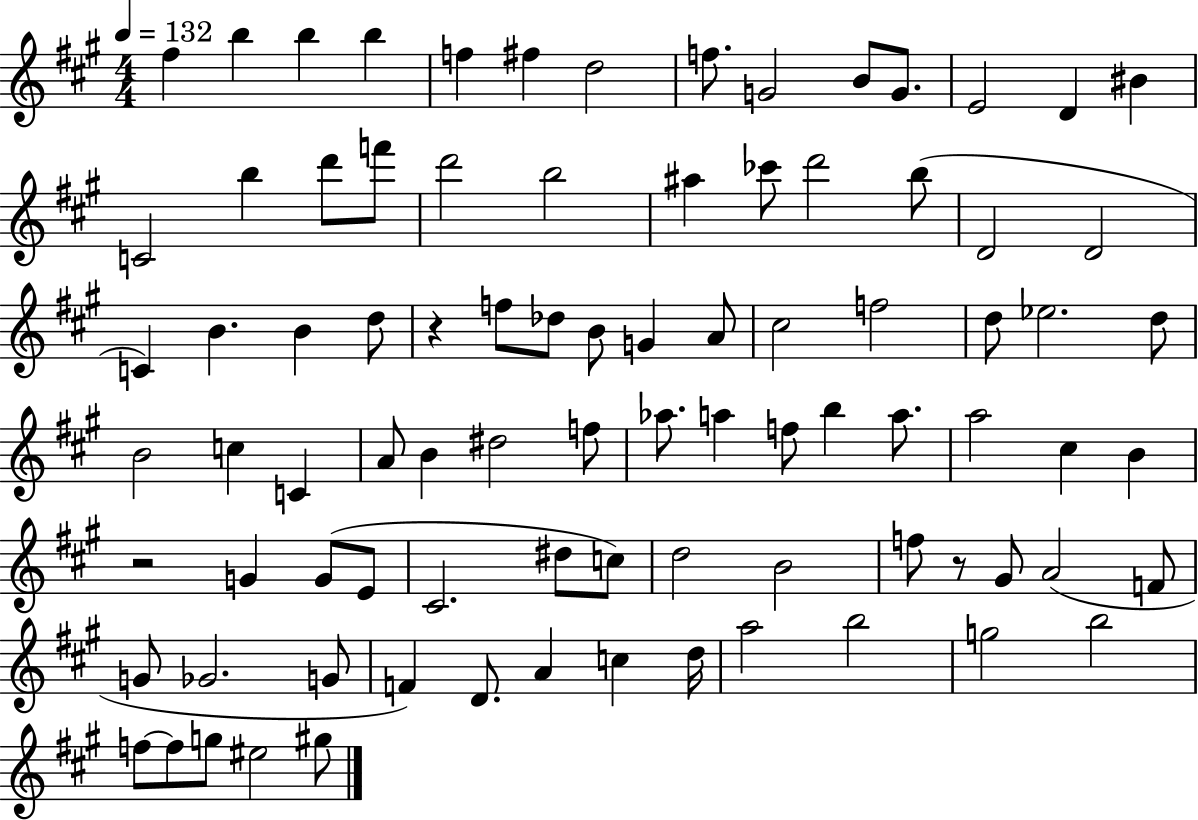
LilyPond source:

{
  \clef treble
  \numericTimeSignature
  \time 4/4
  \key a \major
  \tempo 4 = 132
  fis''4 b''4 b''4 b''4 | f''4 fis''4 d''2 | f''8. g'2 b'8 g'8. | e'2 d'4 bis'4 | \break c'2 b''4 d'''8 f'''8 | d'''2 b''2 | ais''4 ces'''8 d'''2 b''8( | d'2 d'2 | \break c'4) b'4. b'4 d''8 | r4 f''8 des''8 b'8 g'4 a'8 | cis''2 f''2 | d''8 ees''2. d''8 | \break b'2 c''4 c'4 | a'8 b'4 dis''2 f''8 | aes''8. a''4 f''8 b''4 a''8. | a''2 cis''4 b'4 | \break r2 g'4 g'8( e'8 | cis'2. dis''8 c''8) | d''2 b'2 | f''8 r8 gis'8 a'2( f'8 | \break g'8 ges'2. g'8 | f'4) d'8. a'4 c''4 d''16 | a''2 b''2 | g''2 b''2 | \break f''8~ f''8 g''8 eis''2 gis''8 | \bar "|."
}